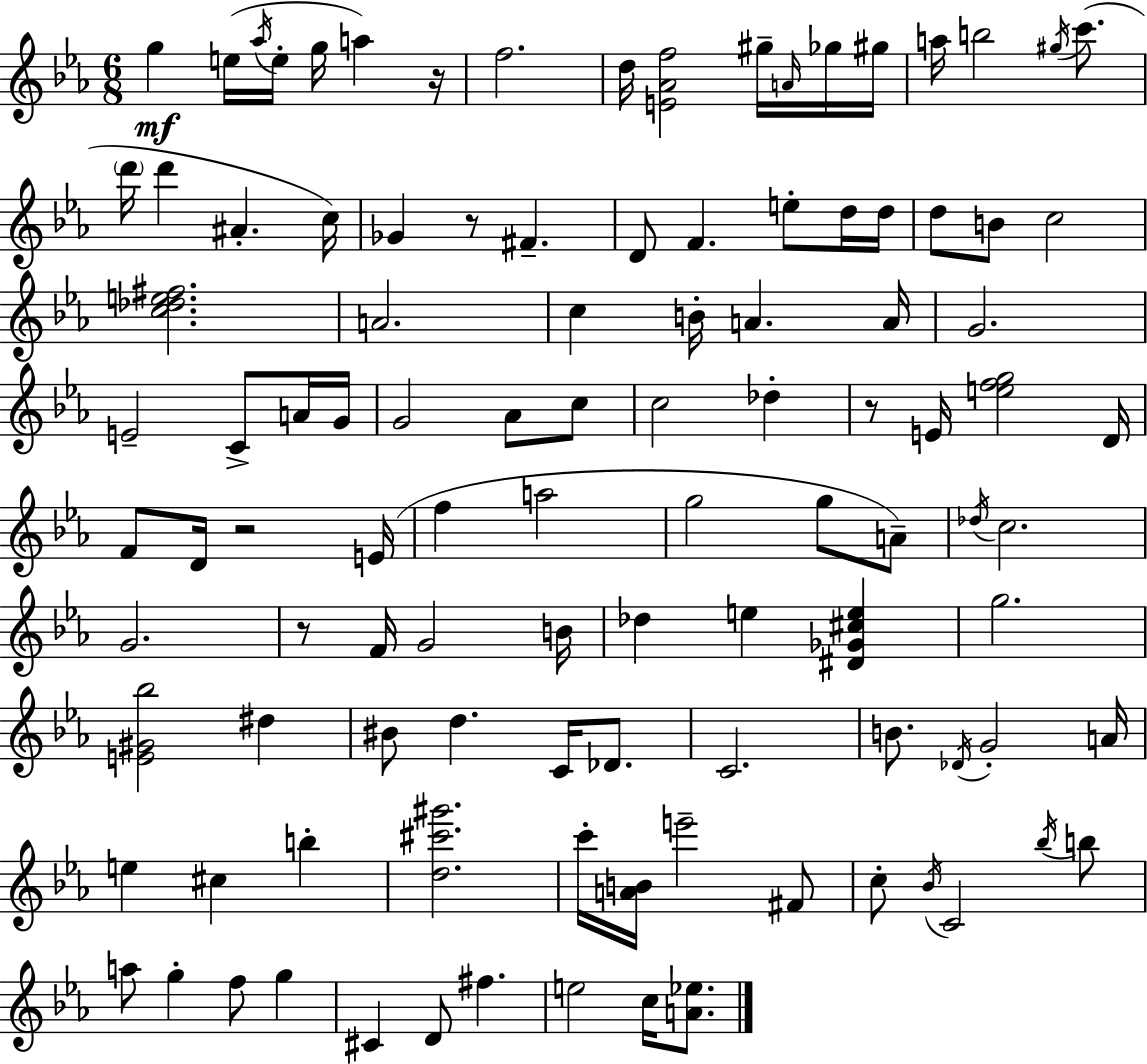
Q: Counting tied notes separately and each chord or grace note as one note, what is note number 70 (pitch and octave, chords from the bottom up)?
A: D#5